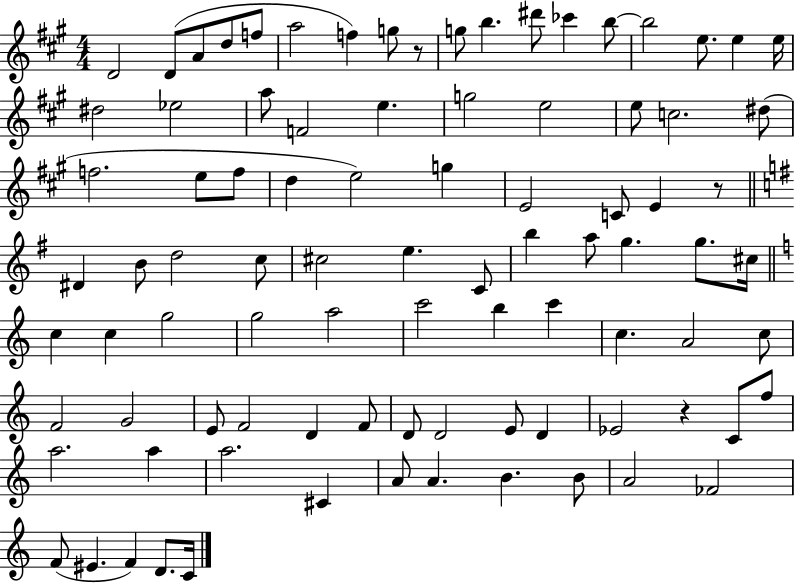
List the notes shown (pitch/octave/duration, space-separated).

D4/h D4/e A4/e D5/e F5/e A5/h F5/q G5/e R/e G5/e B5/q. D#6/e Cb6/q B5/e B5/h E5/e. E5/q E5/s D#5/h Eb5/h A5/e F4/h E5/q. G5/h E5/h E5/e C5/h. D#5/e F5/h. E5/e F5/e D5/q E5/h G5/q E4/h C4/e E4/q R/e D#4/q B4/e D5/h C5/e C#5/h E5/q. C4/e B5/q A5/e G5/q. G5/e. C#5/s C5/q C5/q G5/h G5/h A5/h C6/h B5/q C6/q C5/q. A4/h C5/e F4/h G4/h E4/e F4/h D4/q F4/e D4/e D4/h E4/e D4/q Eb4/h R/q C4/e F5/e A5/h. A5/q A5/h. C#4/q A4/e A4/q. B4/q. B4/e A4/h Fb4/h F4/e E#4/q. F4/q D4/e. C4/s